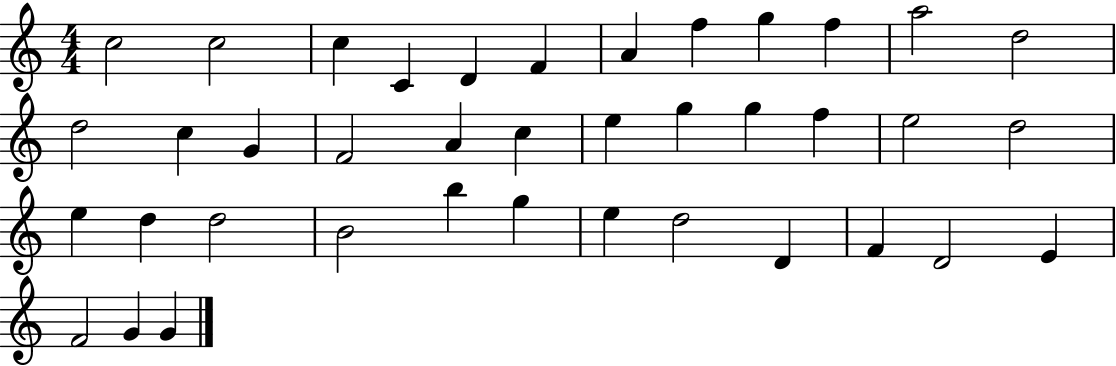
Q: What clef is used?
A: treble